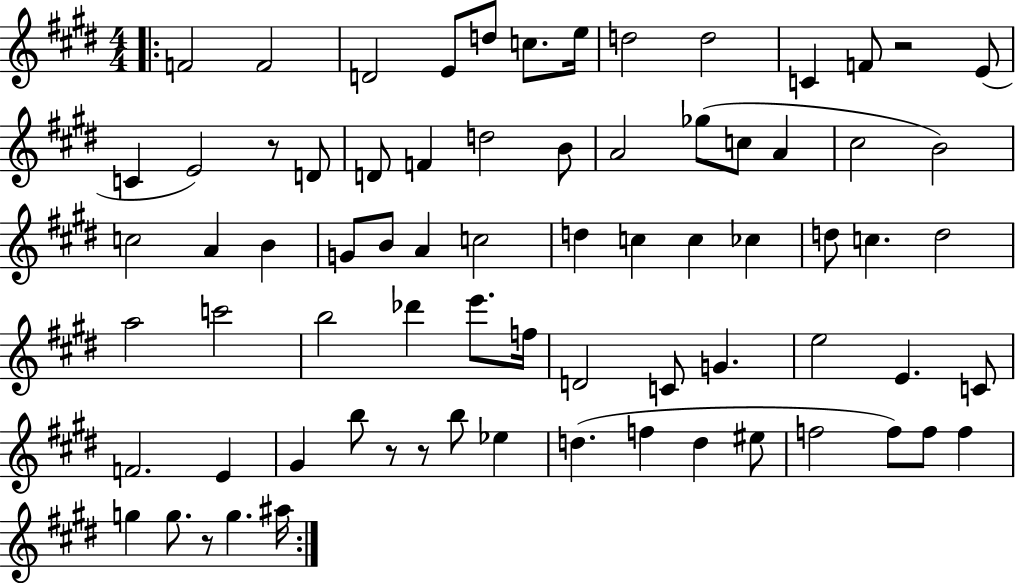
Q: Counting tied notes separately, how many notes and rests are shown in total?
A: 74